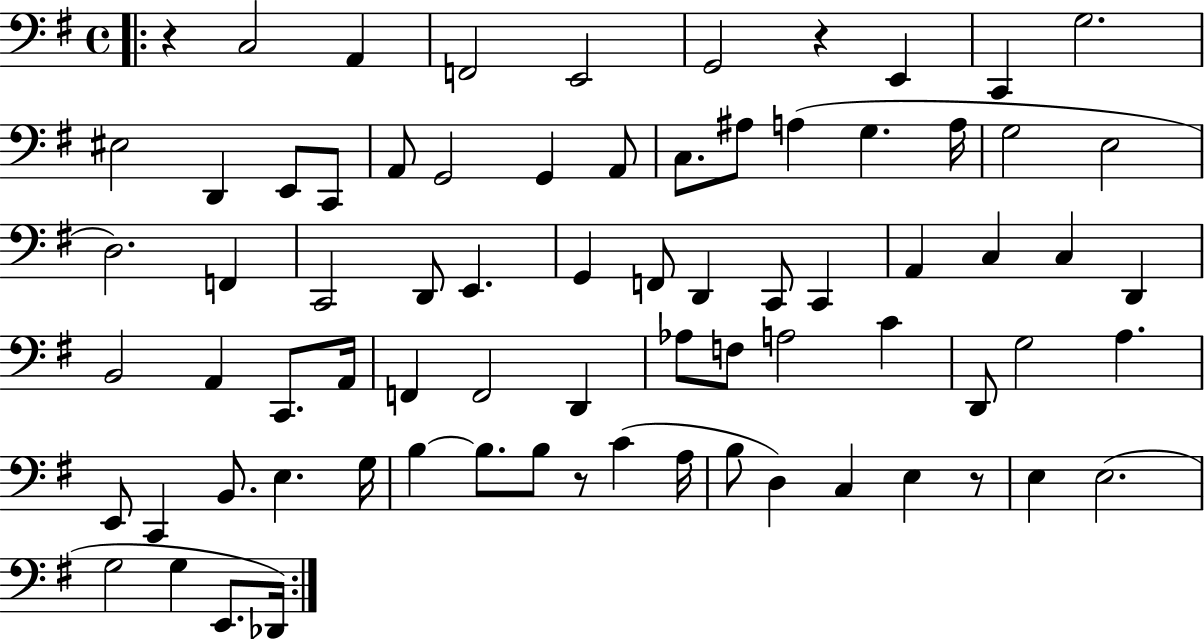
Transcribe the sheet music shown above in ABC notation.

X:1
T:
M:C
L:1/8
K:G clef=bass
|: z2 C,4 A,,2 | =F,,4 E,,4 | G,,4 z2 E,,2 | C,,2 G,6 |
^E,4 D,,2 =E,, C,, | A,, G,,4 G,,2 A,, | C,3/2 ^A, (=A,2 G,3 =A,/2 | G,4 E,4 |
D,6) =F,,2 | C,,4 D,, E,,3 | G,,2 =F,, D,,2 C,, C,,2 | A,,2 C,2 C,2 D,,2 |
B,,4 A,,2 C,,3/2 A,,/2 | =F,,2 =F,,4 D,,2 | _A, =F, =A,4 C2 | D,, G,4 A,3 |
E,, C,,2 B,,3/2 E,3 G,/2 | B,2- B,3/2 B, z (C2 A,/2 | B, D,2) C,2 E,2 z | E,2 (E,6 |
G,4 G,2 E,,3/2 _D,,/2) :|